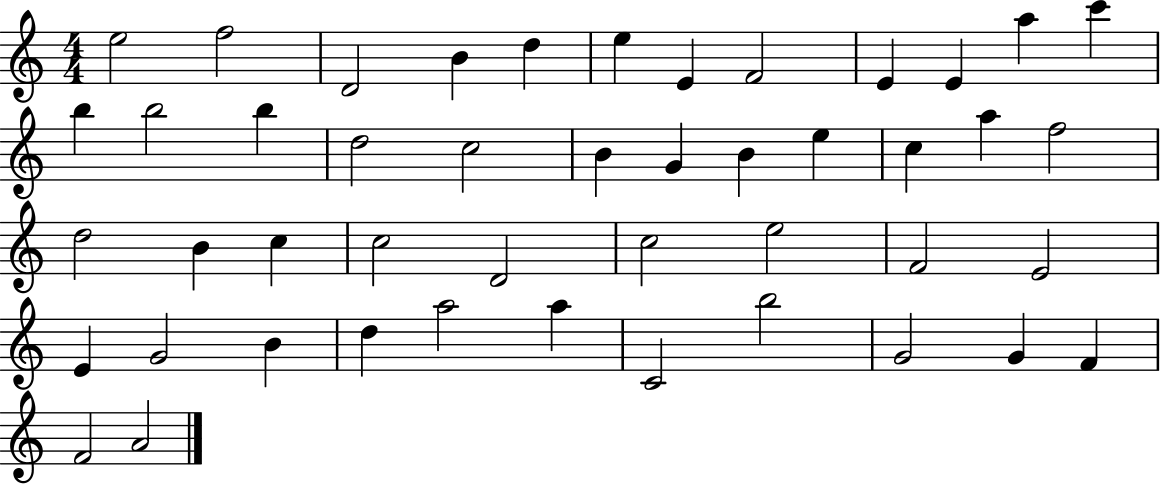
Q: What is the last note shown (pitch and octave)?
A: A4